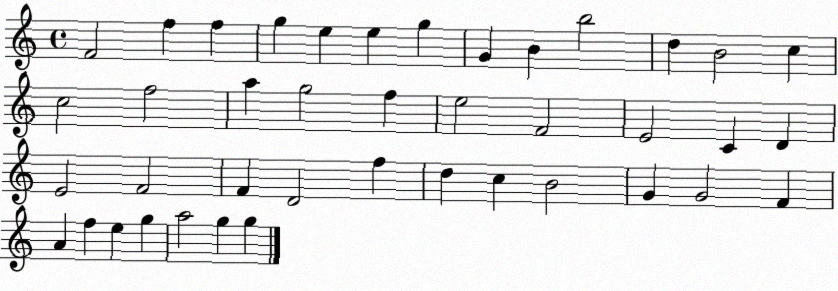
X:1
T:
M:C
L:1/8
K:C
F4 f2 f2 | g2 e2 e2 g2 | G2 B2 b4 | d2 B4 c2 |
c4 f4 | a2 g4 f2 | e4 F4 | E4 C2 D2 |
E4 F4 | F2 D4 f2 | d2 c2 B4 | G2 G4 F2 |
A2 f2 e2 g2 | a4 g2 g2 |]